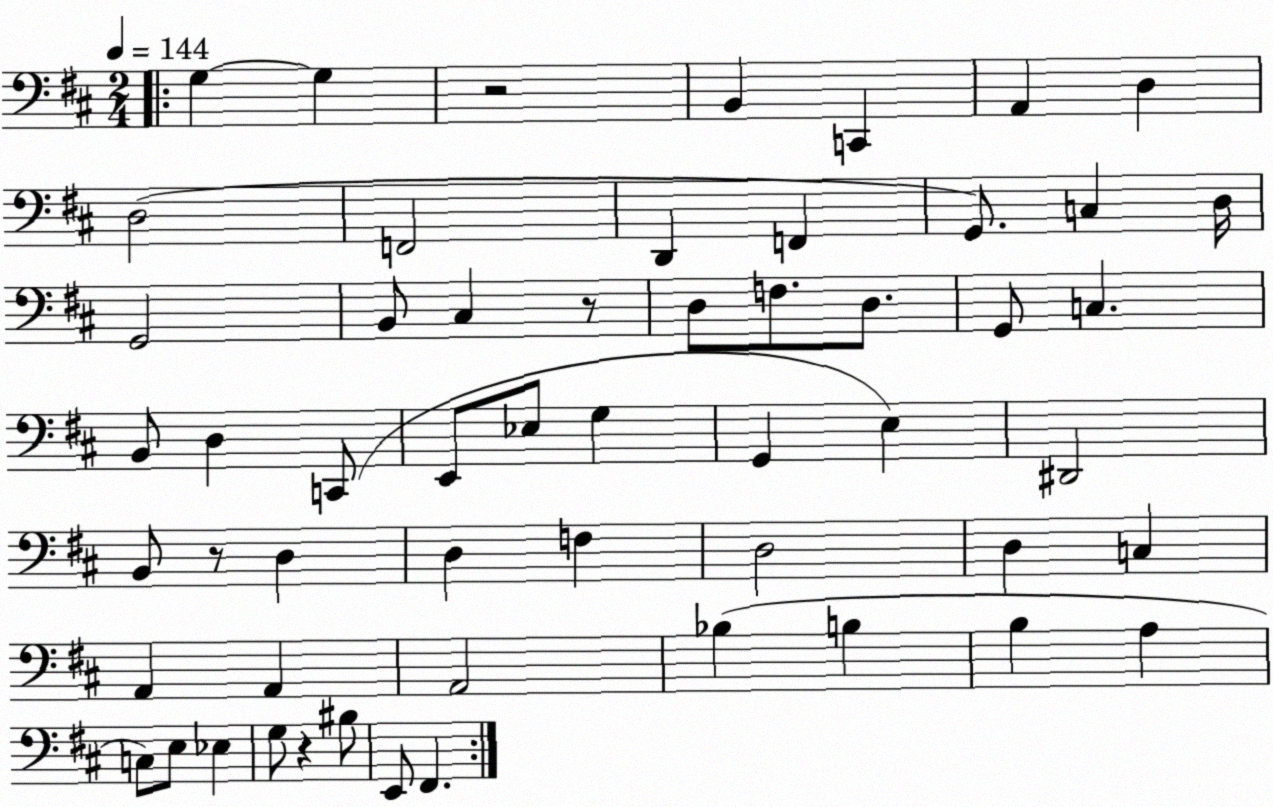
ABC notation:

X:1
T:
M:2/4
L:1/8
Q:1/4=144
K:D clef=bass
|: G,2- G,2 | z4 | B,,2 =C,,2 | A,,2 D,2 |
(D,4 | =F,,4 | D,,2 =F,,2 | G,,3/2) =C,2 D,/2 |
G,,4 | B,, C,2 z | D, =F,3/2 D,3/2 | G,, =C,3 |
B,, D,2 (=C,, | E,, _E, G,2 | G,,2 E,2) | ^D,,4 |
B,, z D,2 | D,2 =F,2 | D,4 | D,2 =C,2 |
A,,2 A,,2 | A,,4 | (_B,2 =B,2 | B,2 A,2 |
=C,) E, _E,2 | G, z2 ^B, | E,, F,,3 :|